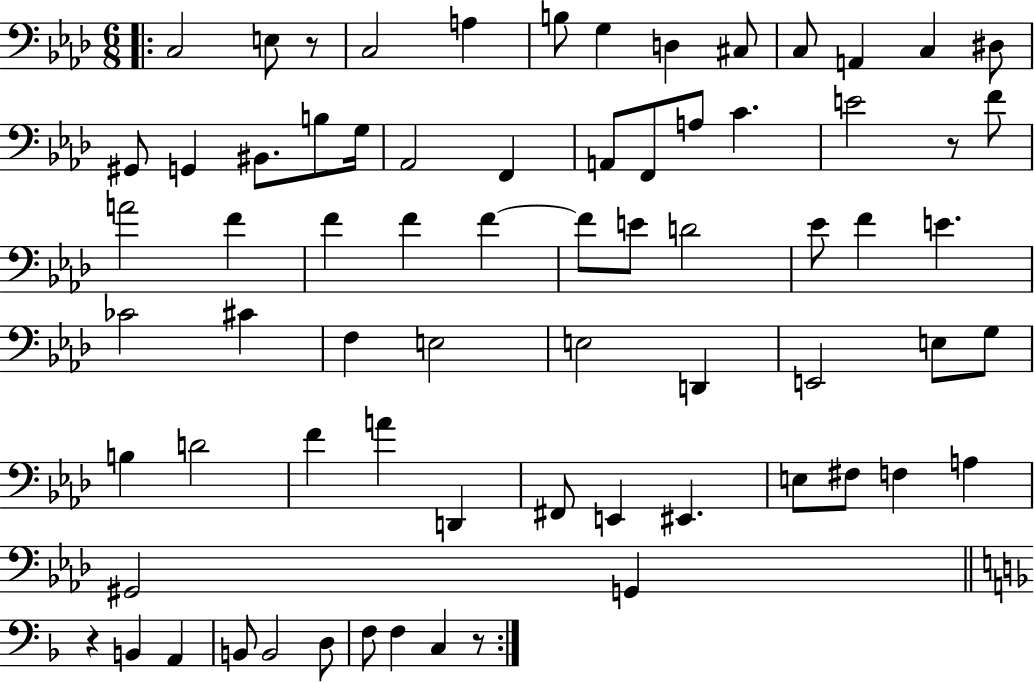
{
  \clef bass
  \numericTimeSignature
  \time 6/8
  \key aes \major
  \repeat volta 2 { \bar ".|:" c2 e8 r8 | c2 a4 | b8 g4 d4 cis8 | c8 a,4 c4 dis8 | \break gis,8 g,4 bis,8. b8 g16 | aes,2 f,4 | a,8 f,8 a8 c'4. | e'2 r8 f'8 | \break a'2 f'4 | f'4 f'4 f'4~ | f'8 e'8 d'2 | ees'8 f'4 e'4. | \break ces'2 cis'4 | f4 e2 | e2 d,4 | e,2 e8 g8 | \break b4 d'2 | f'4 a'4 d,4 | fis,8 e,4 eis,4. | e8 fis8 f4 a4 | \break gis,2 g,4 | \bar "||" \break \key f \major r4 b,4 a,4 | b,8 b,2 d8 | f8 f4 c4 r8 | }
}